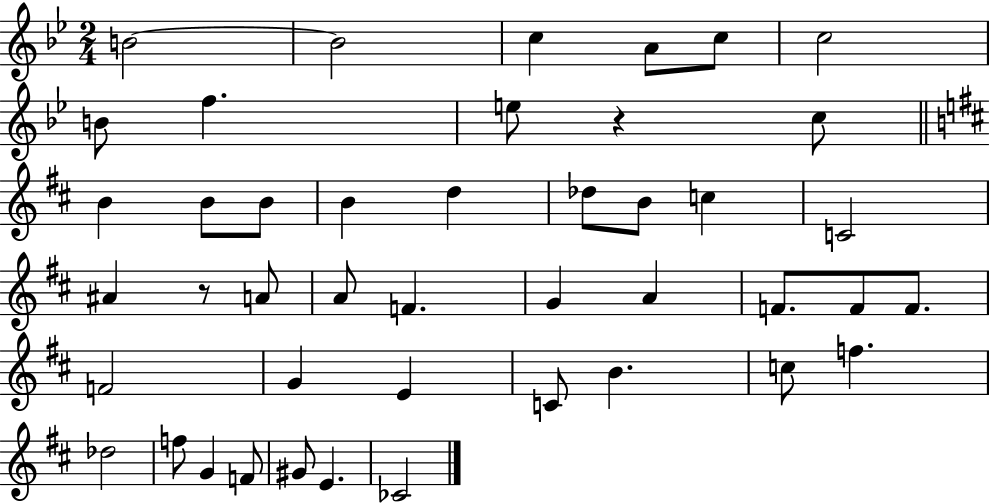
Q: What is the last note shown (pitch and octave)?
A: Cb4